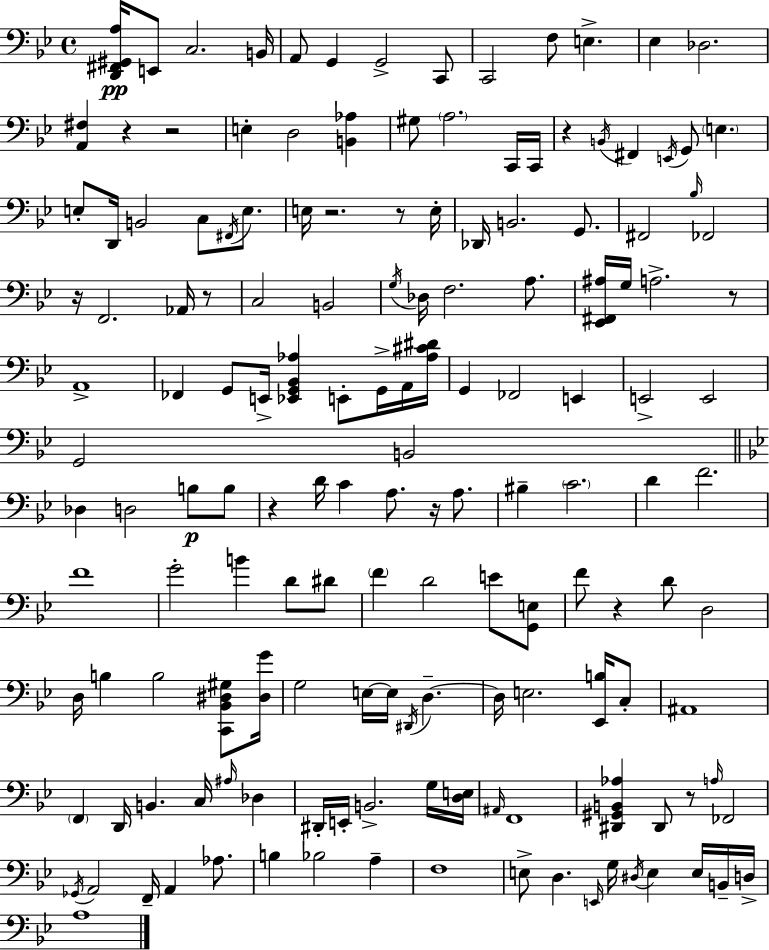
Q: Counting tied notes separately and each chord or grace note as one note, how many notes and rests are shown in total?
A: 154